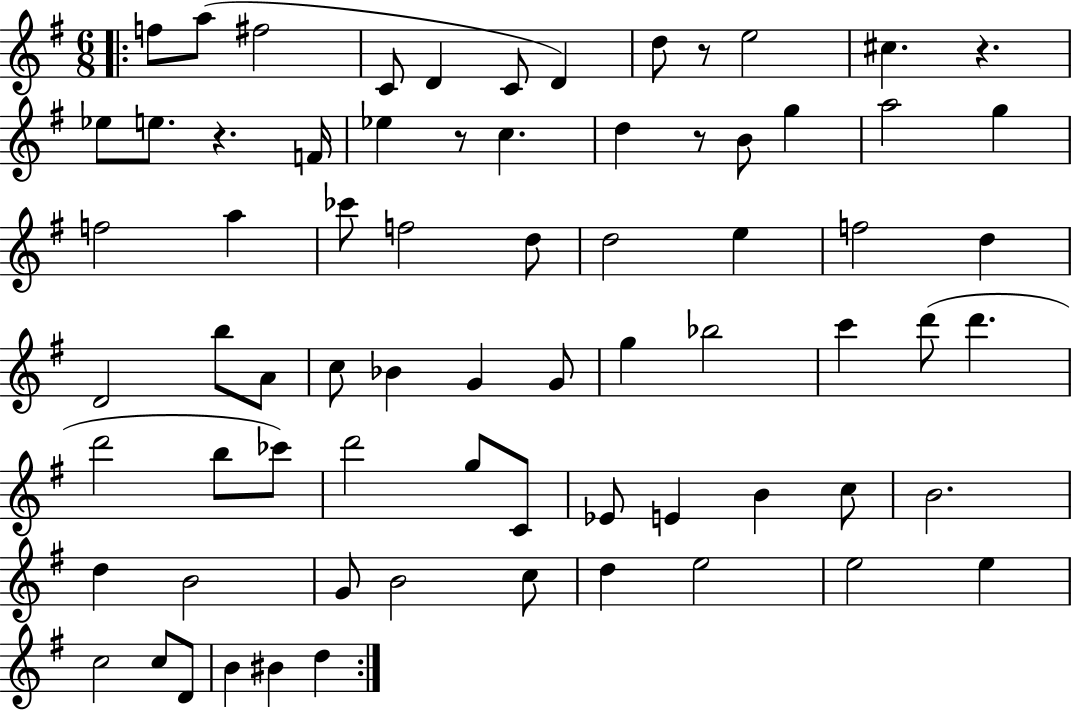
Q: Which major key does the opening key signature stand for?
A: G major